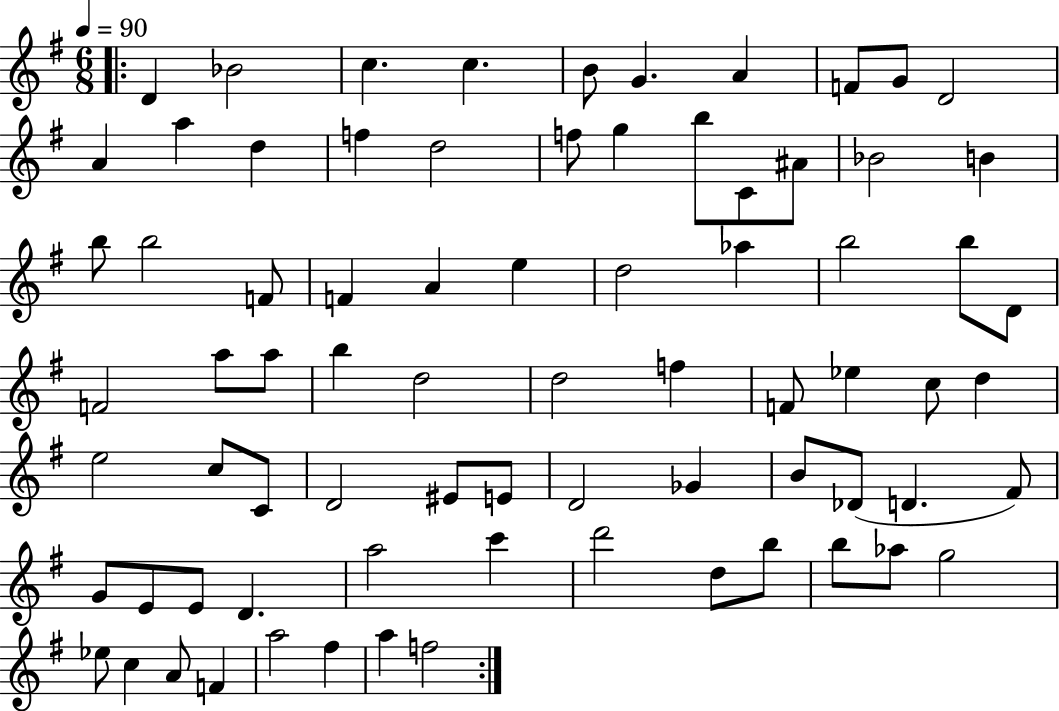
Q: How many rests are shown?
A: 0